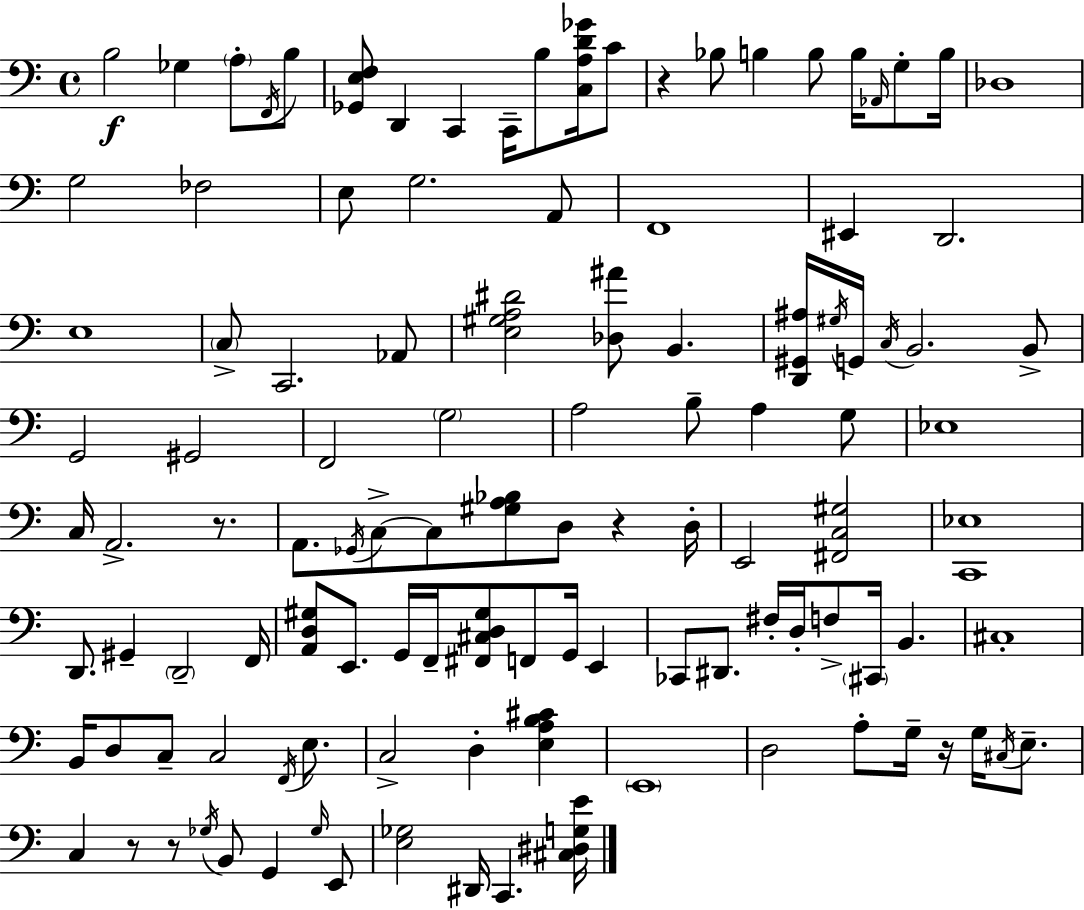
B3/h Gb3/q A3/e {F2/s} B3/e [Gb2,E3,F3]/e D2/q C2/q C2/s B3/e [C3,A3,D4,Gb4]/s C4/e R/q Bb3/e B3/q B3/e B3/s {Ab2/s} G3/e B3/s Db3/w G3/h Fb3/h E3/e G3/h. A2/e F2/w E#2/q D2/h. E3/w C3/e C2/h. Ab2/e [E3,G#3,A3,D#4]/h [Db3,A#4]/e B2/q. [D2,G#2,A#3]/s {G#3/s} G2/s {C3/s} B2/h. B2/e G2/h G#2/h F2/h G3/h A3/h B3/e A3/q G3/e Eb3/w C3/s A2/h. R/e. A2/e. {Gb2/s} C3/e C3/e [G#3,A3,Bb3]/e D3/e R/q D3/s E2/h [F#2,C3,G#3]/h [C2,Eb3]/w D2/e. G#2/q D2/h F2/s [A2,D3,G#3]/e E2/e. G2/s F2/s [F#2,C#3,D3,G#3]/e F2/e G2/s E2/q Cb2/e D#2/e. F#3/s D3/s F3/e C#2/s B2/q. C#3/w B2/s D3/e C3/e C3/h {F2/s} E3/e. C3/h D3/q [E3,A3,B3,C#4]/q E2/w D3/h A3/e G3/s R/s G3/s {C#3/s} E3/e. C3/q R/e R/e {Gb3/s} B2/e G2/q {Gb3/s} E2/e [E3,Gb3]/h D#2/s C2/q. [C#3,D#3,G3,E4]/s